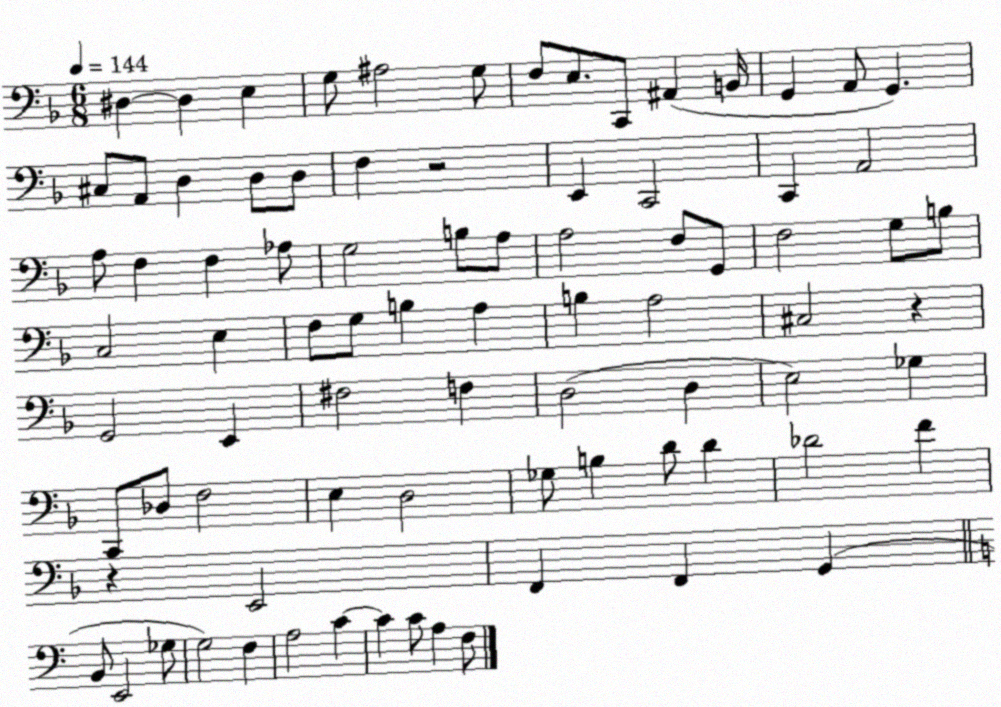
X:1
T:
M:6/8
L:1/8
Q:1/4=144
K:F clef=bass
^D,2- ^D,2 E,2 | G, ^A,4 G, | F, E,3/2 C,, (^A,,2 =B,,/2 | G,,2 A,, G,,3) |
^C, A,, D,2 D, D, | F,2 z4 | E,,2 C,,4 | C,,2 A,,4 |
A, F,2 F,2 _A, | G,4 =B, A, | A,4 F, G,, | F,4 G, =B, |
C,4 E,2 | F, G, =B,2 A,2 | =B,2 A,4 | ^C,4 z2 |
G,,4 E,,2 | ^F,4 =F,2 | (D,4 D,2 | E,4) _G,2 |
C,, _D, F,4 | E,2 D,4 | _G, =B,2 D D2 | _D4 F2 |
z2 E,,4 | F,,2 F,,2 (G,,2 ||
K:Am clef=bass
B,, E,,4 _G, | G,4) F,2 | A,4 C2- | C2 C A,2 F, |]